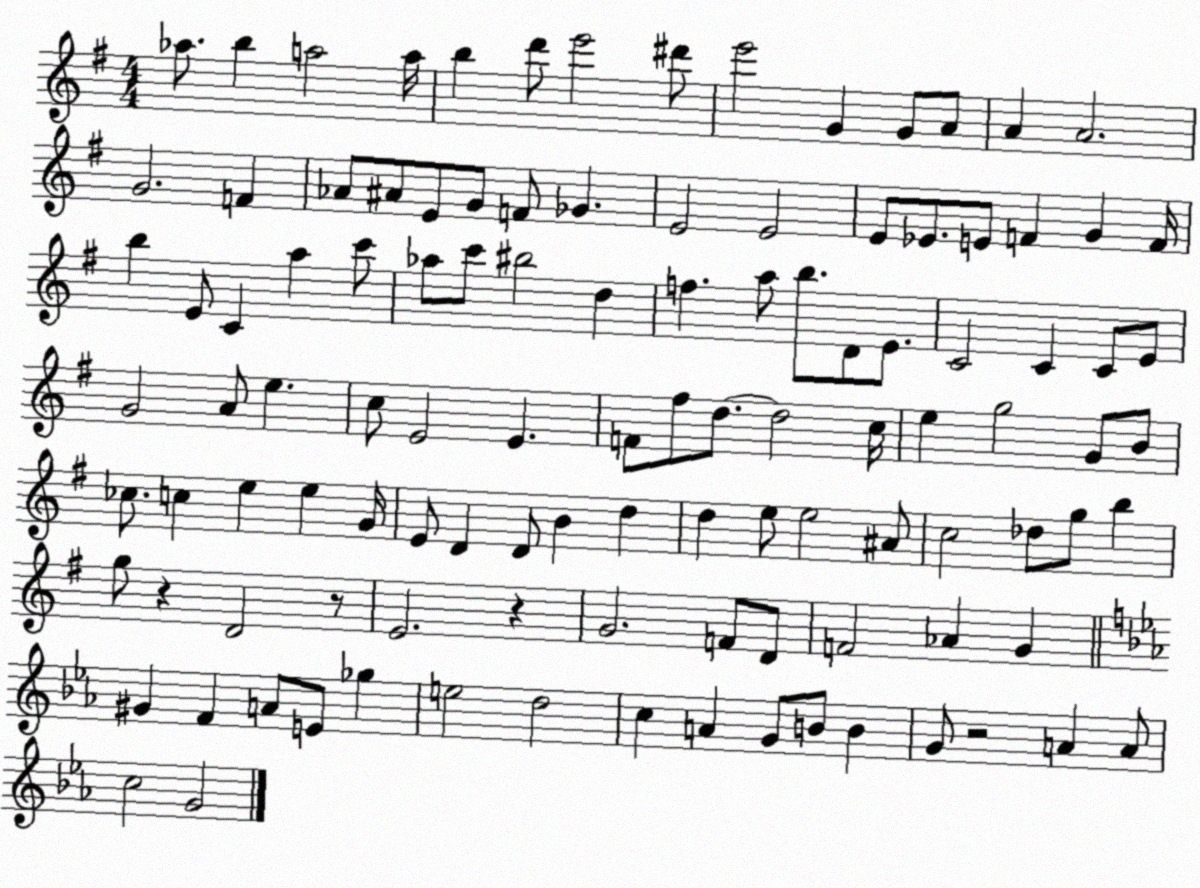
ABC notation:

X:1
T:
M:4/4
L:1/8
K:G
_a3/2 b2 =a4 =a/2 | b2 d' e'4 ^d' | e'4 G2 G A | A2 A6 |
G6 =F2 | _A ^A E G =F _G3 | E4 E4 | E _E3/2 =E =F2 G2 =F/2 |
b2 E C2 a2 c' | _a c' ^b4 d2 | =f3 a b3/2 D E3/2 | C4 C2 C E |
G4 A e3 | c E4 E3 | =F ^f d3/2- d4 c/2 | e2 g4 G B |
_c3/2 =c2 e2 e2 G/2 | E D2 D B2 d2 | d2 e e4 ^A | c4 _d g b2 |
g z2 D4 z | E6 z2 | G6 =F D | =F4 _A2 G2 ||
K:Eb
^G2 F2 =A =E _g2 | =e4 d4 | c2 =A2 G =B =B2 | G z4 =A2 =A |
c4 G4 |]